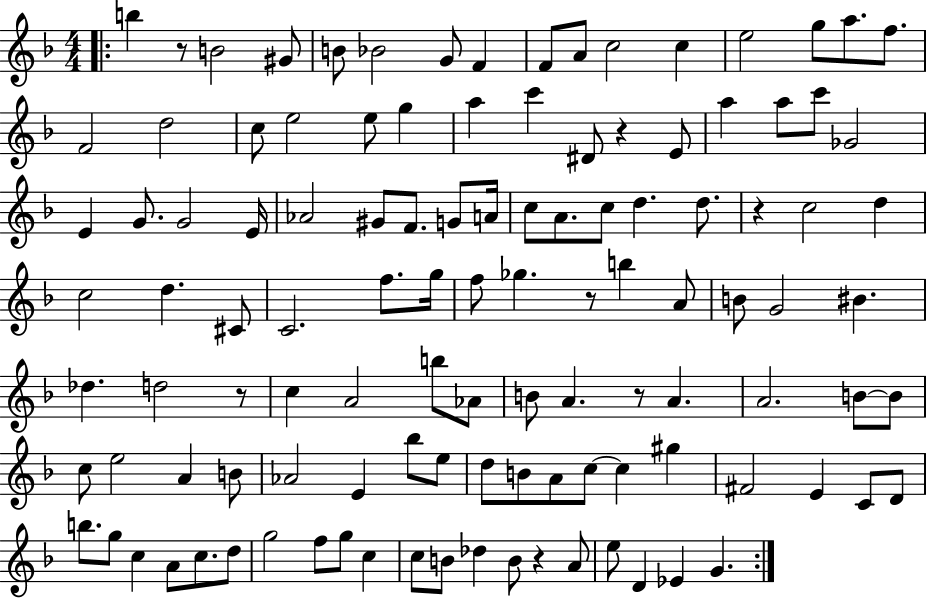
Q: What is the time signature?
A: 4/4